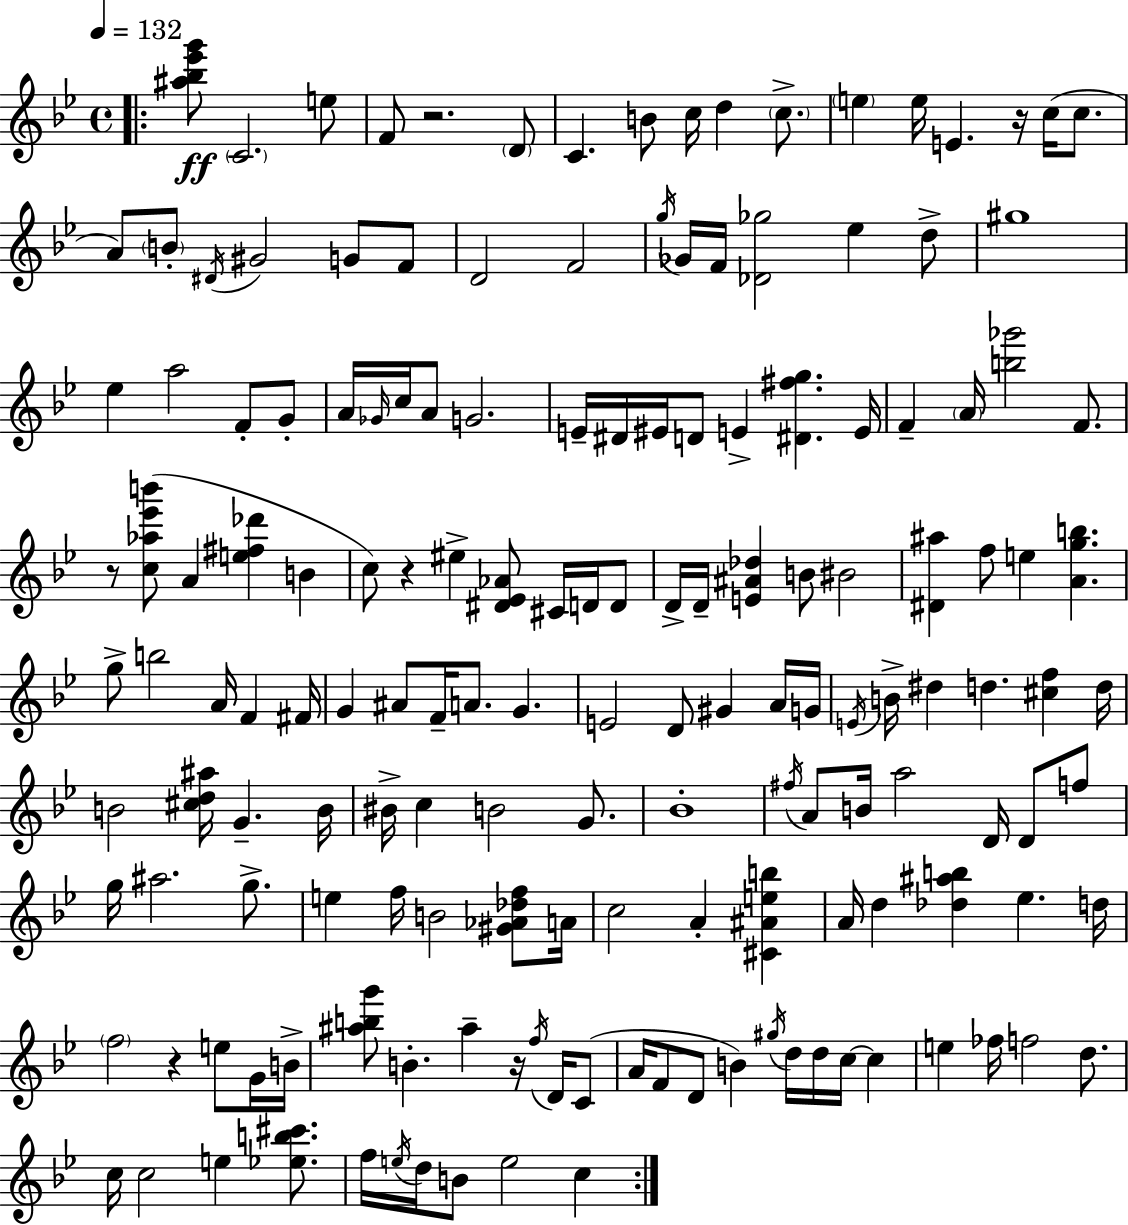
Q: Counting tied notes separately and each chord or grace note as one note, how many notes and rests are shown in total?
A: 161